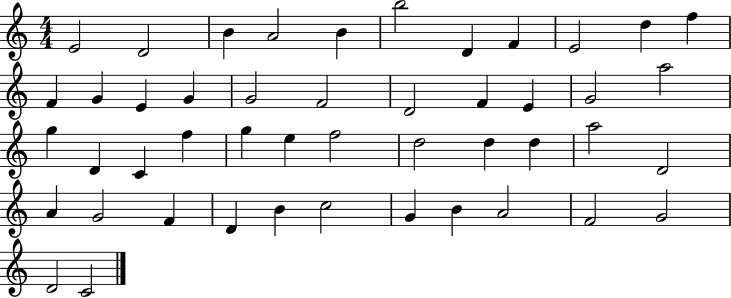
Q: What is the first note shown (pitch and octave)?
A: E4